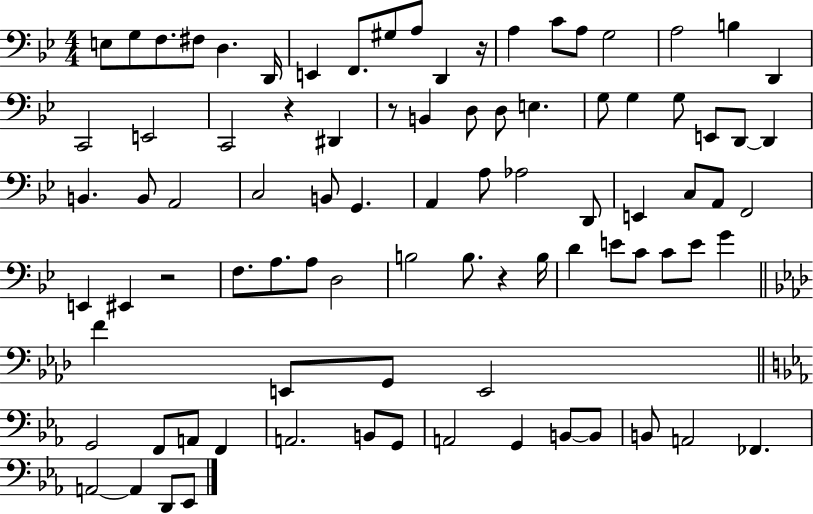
E3/e G3/e F3/e. F#3/e D3/q. D2/s E2/q F2/e. G#3/e A3/e D2/q R/s A3/q C4/e A3/e G3/h A3/h B3/q D2/q C2/h E2/h C2/h R/q D#2/q R/e B2/q D3/e D3/e E3/q. G3/e G3/q G3/e E2/e D2/e D2/q B2/q. B2/e A2/h C3/h B2/e G2/q. A2/q A3/e Ab3/h D2/e E2/q C3/e A2/e F2/h E2/q E#2/q R/h F3/e. A3/e. A3/e D3/h B3/h B3/e. R/q B3/s D4/q E4/e C4/e C4/e E4/e G4/q F4/q E2/e G2/e E2/h G2/h F2/e A2/e F2/q A2/h. B2/e G2/e A2/h G2/q B2/e B2/e B2/e A2/h Fb2/q. A2/h A2/q D2/e Eb2/e